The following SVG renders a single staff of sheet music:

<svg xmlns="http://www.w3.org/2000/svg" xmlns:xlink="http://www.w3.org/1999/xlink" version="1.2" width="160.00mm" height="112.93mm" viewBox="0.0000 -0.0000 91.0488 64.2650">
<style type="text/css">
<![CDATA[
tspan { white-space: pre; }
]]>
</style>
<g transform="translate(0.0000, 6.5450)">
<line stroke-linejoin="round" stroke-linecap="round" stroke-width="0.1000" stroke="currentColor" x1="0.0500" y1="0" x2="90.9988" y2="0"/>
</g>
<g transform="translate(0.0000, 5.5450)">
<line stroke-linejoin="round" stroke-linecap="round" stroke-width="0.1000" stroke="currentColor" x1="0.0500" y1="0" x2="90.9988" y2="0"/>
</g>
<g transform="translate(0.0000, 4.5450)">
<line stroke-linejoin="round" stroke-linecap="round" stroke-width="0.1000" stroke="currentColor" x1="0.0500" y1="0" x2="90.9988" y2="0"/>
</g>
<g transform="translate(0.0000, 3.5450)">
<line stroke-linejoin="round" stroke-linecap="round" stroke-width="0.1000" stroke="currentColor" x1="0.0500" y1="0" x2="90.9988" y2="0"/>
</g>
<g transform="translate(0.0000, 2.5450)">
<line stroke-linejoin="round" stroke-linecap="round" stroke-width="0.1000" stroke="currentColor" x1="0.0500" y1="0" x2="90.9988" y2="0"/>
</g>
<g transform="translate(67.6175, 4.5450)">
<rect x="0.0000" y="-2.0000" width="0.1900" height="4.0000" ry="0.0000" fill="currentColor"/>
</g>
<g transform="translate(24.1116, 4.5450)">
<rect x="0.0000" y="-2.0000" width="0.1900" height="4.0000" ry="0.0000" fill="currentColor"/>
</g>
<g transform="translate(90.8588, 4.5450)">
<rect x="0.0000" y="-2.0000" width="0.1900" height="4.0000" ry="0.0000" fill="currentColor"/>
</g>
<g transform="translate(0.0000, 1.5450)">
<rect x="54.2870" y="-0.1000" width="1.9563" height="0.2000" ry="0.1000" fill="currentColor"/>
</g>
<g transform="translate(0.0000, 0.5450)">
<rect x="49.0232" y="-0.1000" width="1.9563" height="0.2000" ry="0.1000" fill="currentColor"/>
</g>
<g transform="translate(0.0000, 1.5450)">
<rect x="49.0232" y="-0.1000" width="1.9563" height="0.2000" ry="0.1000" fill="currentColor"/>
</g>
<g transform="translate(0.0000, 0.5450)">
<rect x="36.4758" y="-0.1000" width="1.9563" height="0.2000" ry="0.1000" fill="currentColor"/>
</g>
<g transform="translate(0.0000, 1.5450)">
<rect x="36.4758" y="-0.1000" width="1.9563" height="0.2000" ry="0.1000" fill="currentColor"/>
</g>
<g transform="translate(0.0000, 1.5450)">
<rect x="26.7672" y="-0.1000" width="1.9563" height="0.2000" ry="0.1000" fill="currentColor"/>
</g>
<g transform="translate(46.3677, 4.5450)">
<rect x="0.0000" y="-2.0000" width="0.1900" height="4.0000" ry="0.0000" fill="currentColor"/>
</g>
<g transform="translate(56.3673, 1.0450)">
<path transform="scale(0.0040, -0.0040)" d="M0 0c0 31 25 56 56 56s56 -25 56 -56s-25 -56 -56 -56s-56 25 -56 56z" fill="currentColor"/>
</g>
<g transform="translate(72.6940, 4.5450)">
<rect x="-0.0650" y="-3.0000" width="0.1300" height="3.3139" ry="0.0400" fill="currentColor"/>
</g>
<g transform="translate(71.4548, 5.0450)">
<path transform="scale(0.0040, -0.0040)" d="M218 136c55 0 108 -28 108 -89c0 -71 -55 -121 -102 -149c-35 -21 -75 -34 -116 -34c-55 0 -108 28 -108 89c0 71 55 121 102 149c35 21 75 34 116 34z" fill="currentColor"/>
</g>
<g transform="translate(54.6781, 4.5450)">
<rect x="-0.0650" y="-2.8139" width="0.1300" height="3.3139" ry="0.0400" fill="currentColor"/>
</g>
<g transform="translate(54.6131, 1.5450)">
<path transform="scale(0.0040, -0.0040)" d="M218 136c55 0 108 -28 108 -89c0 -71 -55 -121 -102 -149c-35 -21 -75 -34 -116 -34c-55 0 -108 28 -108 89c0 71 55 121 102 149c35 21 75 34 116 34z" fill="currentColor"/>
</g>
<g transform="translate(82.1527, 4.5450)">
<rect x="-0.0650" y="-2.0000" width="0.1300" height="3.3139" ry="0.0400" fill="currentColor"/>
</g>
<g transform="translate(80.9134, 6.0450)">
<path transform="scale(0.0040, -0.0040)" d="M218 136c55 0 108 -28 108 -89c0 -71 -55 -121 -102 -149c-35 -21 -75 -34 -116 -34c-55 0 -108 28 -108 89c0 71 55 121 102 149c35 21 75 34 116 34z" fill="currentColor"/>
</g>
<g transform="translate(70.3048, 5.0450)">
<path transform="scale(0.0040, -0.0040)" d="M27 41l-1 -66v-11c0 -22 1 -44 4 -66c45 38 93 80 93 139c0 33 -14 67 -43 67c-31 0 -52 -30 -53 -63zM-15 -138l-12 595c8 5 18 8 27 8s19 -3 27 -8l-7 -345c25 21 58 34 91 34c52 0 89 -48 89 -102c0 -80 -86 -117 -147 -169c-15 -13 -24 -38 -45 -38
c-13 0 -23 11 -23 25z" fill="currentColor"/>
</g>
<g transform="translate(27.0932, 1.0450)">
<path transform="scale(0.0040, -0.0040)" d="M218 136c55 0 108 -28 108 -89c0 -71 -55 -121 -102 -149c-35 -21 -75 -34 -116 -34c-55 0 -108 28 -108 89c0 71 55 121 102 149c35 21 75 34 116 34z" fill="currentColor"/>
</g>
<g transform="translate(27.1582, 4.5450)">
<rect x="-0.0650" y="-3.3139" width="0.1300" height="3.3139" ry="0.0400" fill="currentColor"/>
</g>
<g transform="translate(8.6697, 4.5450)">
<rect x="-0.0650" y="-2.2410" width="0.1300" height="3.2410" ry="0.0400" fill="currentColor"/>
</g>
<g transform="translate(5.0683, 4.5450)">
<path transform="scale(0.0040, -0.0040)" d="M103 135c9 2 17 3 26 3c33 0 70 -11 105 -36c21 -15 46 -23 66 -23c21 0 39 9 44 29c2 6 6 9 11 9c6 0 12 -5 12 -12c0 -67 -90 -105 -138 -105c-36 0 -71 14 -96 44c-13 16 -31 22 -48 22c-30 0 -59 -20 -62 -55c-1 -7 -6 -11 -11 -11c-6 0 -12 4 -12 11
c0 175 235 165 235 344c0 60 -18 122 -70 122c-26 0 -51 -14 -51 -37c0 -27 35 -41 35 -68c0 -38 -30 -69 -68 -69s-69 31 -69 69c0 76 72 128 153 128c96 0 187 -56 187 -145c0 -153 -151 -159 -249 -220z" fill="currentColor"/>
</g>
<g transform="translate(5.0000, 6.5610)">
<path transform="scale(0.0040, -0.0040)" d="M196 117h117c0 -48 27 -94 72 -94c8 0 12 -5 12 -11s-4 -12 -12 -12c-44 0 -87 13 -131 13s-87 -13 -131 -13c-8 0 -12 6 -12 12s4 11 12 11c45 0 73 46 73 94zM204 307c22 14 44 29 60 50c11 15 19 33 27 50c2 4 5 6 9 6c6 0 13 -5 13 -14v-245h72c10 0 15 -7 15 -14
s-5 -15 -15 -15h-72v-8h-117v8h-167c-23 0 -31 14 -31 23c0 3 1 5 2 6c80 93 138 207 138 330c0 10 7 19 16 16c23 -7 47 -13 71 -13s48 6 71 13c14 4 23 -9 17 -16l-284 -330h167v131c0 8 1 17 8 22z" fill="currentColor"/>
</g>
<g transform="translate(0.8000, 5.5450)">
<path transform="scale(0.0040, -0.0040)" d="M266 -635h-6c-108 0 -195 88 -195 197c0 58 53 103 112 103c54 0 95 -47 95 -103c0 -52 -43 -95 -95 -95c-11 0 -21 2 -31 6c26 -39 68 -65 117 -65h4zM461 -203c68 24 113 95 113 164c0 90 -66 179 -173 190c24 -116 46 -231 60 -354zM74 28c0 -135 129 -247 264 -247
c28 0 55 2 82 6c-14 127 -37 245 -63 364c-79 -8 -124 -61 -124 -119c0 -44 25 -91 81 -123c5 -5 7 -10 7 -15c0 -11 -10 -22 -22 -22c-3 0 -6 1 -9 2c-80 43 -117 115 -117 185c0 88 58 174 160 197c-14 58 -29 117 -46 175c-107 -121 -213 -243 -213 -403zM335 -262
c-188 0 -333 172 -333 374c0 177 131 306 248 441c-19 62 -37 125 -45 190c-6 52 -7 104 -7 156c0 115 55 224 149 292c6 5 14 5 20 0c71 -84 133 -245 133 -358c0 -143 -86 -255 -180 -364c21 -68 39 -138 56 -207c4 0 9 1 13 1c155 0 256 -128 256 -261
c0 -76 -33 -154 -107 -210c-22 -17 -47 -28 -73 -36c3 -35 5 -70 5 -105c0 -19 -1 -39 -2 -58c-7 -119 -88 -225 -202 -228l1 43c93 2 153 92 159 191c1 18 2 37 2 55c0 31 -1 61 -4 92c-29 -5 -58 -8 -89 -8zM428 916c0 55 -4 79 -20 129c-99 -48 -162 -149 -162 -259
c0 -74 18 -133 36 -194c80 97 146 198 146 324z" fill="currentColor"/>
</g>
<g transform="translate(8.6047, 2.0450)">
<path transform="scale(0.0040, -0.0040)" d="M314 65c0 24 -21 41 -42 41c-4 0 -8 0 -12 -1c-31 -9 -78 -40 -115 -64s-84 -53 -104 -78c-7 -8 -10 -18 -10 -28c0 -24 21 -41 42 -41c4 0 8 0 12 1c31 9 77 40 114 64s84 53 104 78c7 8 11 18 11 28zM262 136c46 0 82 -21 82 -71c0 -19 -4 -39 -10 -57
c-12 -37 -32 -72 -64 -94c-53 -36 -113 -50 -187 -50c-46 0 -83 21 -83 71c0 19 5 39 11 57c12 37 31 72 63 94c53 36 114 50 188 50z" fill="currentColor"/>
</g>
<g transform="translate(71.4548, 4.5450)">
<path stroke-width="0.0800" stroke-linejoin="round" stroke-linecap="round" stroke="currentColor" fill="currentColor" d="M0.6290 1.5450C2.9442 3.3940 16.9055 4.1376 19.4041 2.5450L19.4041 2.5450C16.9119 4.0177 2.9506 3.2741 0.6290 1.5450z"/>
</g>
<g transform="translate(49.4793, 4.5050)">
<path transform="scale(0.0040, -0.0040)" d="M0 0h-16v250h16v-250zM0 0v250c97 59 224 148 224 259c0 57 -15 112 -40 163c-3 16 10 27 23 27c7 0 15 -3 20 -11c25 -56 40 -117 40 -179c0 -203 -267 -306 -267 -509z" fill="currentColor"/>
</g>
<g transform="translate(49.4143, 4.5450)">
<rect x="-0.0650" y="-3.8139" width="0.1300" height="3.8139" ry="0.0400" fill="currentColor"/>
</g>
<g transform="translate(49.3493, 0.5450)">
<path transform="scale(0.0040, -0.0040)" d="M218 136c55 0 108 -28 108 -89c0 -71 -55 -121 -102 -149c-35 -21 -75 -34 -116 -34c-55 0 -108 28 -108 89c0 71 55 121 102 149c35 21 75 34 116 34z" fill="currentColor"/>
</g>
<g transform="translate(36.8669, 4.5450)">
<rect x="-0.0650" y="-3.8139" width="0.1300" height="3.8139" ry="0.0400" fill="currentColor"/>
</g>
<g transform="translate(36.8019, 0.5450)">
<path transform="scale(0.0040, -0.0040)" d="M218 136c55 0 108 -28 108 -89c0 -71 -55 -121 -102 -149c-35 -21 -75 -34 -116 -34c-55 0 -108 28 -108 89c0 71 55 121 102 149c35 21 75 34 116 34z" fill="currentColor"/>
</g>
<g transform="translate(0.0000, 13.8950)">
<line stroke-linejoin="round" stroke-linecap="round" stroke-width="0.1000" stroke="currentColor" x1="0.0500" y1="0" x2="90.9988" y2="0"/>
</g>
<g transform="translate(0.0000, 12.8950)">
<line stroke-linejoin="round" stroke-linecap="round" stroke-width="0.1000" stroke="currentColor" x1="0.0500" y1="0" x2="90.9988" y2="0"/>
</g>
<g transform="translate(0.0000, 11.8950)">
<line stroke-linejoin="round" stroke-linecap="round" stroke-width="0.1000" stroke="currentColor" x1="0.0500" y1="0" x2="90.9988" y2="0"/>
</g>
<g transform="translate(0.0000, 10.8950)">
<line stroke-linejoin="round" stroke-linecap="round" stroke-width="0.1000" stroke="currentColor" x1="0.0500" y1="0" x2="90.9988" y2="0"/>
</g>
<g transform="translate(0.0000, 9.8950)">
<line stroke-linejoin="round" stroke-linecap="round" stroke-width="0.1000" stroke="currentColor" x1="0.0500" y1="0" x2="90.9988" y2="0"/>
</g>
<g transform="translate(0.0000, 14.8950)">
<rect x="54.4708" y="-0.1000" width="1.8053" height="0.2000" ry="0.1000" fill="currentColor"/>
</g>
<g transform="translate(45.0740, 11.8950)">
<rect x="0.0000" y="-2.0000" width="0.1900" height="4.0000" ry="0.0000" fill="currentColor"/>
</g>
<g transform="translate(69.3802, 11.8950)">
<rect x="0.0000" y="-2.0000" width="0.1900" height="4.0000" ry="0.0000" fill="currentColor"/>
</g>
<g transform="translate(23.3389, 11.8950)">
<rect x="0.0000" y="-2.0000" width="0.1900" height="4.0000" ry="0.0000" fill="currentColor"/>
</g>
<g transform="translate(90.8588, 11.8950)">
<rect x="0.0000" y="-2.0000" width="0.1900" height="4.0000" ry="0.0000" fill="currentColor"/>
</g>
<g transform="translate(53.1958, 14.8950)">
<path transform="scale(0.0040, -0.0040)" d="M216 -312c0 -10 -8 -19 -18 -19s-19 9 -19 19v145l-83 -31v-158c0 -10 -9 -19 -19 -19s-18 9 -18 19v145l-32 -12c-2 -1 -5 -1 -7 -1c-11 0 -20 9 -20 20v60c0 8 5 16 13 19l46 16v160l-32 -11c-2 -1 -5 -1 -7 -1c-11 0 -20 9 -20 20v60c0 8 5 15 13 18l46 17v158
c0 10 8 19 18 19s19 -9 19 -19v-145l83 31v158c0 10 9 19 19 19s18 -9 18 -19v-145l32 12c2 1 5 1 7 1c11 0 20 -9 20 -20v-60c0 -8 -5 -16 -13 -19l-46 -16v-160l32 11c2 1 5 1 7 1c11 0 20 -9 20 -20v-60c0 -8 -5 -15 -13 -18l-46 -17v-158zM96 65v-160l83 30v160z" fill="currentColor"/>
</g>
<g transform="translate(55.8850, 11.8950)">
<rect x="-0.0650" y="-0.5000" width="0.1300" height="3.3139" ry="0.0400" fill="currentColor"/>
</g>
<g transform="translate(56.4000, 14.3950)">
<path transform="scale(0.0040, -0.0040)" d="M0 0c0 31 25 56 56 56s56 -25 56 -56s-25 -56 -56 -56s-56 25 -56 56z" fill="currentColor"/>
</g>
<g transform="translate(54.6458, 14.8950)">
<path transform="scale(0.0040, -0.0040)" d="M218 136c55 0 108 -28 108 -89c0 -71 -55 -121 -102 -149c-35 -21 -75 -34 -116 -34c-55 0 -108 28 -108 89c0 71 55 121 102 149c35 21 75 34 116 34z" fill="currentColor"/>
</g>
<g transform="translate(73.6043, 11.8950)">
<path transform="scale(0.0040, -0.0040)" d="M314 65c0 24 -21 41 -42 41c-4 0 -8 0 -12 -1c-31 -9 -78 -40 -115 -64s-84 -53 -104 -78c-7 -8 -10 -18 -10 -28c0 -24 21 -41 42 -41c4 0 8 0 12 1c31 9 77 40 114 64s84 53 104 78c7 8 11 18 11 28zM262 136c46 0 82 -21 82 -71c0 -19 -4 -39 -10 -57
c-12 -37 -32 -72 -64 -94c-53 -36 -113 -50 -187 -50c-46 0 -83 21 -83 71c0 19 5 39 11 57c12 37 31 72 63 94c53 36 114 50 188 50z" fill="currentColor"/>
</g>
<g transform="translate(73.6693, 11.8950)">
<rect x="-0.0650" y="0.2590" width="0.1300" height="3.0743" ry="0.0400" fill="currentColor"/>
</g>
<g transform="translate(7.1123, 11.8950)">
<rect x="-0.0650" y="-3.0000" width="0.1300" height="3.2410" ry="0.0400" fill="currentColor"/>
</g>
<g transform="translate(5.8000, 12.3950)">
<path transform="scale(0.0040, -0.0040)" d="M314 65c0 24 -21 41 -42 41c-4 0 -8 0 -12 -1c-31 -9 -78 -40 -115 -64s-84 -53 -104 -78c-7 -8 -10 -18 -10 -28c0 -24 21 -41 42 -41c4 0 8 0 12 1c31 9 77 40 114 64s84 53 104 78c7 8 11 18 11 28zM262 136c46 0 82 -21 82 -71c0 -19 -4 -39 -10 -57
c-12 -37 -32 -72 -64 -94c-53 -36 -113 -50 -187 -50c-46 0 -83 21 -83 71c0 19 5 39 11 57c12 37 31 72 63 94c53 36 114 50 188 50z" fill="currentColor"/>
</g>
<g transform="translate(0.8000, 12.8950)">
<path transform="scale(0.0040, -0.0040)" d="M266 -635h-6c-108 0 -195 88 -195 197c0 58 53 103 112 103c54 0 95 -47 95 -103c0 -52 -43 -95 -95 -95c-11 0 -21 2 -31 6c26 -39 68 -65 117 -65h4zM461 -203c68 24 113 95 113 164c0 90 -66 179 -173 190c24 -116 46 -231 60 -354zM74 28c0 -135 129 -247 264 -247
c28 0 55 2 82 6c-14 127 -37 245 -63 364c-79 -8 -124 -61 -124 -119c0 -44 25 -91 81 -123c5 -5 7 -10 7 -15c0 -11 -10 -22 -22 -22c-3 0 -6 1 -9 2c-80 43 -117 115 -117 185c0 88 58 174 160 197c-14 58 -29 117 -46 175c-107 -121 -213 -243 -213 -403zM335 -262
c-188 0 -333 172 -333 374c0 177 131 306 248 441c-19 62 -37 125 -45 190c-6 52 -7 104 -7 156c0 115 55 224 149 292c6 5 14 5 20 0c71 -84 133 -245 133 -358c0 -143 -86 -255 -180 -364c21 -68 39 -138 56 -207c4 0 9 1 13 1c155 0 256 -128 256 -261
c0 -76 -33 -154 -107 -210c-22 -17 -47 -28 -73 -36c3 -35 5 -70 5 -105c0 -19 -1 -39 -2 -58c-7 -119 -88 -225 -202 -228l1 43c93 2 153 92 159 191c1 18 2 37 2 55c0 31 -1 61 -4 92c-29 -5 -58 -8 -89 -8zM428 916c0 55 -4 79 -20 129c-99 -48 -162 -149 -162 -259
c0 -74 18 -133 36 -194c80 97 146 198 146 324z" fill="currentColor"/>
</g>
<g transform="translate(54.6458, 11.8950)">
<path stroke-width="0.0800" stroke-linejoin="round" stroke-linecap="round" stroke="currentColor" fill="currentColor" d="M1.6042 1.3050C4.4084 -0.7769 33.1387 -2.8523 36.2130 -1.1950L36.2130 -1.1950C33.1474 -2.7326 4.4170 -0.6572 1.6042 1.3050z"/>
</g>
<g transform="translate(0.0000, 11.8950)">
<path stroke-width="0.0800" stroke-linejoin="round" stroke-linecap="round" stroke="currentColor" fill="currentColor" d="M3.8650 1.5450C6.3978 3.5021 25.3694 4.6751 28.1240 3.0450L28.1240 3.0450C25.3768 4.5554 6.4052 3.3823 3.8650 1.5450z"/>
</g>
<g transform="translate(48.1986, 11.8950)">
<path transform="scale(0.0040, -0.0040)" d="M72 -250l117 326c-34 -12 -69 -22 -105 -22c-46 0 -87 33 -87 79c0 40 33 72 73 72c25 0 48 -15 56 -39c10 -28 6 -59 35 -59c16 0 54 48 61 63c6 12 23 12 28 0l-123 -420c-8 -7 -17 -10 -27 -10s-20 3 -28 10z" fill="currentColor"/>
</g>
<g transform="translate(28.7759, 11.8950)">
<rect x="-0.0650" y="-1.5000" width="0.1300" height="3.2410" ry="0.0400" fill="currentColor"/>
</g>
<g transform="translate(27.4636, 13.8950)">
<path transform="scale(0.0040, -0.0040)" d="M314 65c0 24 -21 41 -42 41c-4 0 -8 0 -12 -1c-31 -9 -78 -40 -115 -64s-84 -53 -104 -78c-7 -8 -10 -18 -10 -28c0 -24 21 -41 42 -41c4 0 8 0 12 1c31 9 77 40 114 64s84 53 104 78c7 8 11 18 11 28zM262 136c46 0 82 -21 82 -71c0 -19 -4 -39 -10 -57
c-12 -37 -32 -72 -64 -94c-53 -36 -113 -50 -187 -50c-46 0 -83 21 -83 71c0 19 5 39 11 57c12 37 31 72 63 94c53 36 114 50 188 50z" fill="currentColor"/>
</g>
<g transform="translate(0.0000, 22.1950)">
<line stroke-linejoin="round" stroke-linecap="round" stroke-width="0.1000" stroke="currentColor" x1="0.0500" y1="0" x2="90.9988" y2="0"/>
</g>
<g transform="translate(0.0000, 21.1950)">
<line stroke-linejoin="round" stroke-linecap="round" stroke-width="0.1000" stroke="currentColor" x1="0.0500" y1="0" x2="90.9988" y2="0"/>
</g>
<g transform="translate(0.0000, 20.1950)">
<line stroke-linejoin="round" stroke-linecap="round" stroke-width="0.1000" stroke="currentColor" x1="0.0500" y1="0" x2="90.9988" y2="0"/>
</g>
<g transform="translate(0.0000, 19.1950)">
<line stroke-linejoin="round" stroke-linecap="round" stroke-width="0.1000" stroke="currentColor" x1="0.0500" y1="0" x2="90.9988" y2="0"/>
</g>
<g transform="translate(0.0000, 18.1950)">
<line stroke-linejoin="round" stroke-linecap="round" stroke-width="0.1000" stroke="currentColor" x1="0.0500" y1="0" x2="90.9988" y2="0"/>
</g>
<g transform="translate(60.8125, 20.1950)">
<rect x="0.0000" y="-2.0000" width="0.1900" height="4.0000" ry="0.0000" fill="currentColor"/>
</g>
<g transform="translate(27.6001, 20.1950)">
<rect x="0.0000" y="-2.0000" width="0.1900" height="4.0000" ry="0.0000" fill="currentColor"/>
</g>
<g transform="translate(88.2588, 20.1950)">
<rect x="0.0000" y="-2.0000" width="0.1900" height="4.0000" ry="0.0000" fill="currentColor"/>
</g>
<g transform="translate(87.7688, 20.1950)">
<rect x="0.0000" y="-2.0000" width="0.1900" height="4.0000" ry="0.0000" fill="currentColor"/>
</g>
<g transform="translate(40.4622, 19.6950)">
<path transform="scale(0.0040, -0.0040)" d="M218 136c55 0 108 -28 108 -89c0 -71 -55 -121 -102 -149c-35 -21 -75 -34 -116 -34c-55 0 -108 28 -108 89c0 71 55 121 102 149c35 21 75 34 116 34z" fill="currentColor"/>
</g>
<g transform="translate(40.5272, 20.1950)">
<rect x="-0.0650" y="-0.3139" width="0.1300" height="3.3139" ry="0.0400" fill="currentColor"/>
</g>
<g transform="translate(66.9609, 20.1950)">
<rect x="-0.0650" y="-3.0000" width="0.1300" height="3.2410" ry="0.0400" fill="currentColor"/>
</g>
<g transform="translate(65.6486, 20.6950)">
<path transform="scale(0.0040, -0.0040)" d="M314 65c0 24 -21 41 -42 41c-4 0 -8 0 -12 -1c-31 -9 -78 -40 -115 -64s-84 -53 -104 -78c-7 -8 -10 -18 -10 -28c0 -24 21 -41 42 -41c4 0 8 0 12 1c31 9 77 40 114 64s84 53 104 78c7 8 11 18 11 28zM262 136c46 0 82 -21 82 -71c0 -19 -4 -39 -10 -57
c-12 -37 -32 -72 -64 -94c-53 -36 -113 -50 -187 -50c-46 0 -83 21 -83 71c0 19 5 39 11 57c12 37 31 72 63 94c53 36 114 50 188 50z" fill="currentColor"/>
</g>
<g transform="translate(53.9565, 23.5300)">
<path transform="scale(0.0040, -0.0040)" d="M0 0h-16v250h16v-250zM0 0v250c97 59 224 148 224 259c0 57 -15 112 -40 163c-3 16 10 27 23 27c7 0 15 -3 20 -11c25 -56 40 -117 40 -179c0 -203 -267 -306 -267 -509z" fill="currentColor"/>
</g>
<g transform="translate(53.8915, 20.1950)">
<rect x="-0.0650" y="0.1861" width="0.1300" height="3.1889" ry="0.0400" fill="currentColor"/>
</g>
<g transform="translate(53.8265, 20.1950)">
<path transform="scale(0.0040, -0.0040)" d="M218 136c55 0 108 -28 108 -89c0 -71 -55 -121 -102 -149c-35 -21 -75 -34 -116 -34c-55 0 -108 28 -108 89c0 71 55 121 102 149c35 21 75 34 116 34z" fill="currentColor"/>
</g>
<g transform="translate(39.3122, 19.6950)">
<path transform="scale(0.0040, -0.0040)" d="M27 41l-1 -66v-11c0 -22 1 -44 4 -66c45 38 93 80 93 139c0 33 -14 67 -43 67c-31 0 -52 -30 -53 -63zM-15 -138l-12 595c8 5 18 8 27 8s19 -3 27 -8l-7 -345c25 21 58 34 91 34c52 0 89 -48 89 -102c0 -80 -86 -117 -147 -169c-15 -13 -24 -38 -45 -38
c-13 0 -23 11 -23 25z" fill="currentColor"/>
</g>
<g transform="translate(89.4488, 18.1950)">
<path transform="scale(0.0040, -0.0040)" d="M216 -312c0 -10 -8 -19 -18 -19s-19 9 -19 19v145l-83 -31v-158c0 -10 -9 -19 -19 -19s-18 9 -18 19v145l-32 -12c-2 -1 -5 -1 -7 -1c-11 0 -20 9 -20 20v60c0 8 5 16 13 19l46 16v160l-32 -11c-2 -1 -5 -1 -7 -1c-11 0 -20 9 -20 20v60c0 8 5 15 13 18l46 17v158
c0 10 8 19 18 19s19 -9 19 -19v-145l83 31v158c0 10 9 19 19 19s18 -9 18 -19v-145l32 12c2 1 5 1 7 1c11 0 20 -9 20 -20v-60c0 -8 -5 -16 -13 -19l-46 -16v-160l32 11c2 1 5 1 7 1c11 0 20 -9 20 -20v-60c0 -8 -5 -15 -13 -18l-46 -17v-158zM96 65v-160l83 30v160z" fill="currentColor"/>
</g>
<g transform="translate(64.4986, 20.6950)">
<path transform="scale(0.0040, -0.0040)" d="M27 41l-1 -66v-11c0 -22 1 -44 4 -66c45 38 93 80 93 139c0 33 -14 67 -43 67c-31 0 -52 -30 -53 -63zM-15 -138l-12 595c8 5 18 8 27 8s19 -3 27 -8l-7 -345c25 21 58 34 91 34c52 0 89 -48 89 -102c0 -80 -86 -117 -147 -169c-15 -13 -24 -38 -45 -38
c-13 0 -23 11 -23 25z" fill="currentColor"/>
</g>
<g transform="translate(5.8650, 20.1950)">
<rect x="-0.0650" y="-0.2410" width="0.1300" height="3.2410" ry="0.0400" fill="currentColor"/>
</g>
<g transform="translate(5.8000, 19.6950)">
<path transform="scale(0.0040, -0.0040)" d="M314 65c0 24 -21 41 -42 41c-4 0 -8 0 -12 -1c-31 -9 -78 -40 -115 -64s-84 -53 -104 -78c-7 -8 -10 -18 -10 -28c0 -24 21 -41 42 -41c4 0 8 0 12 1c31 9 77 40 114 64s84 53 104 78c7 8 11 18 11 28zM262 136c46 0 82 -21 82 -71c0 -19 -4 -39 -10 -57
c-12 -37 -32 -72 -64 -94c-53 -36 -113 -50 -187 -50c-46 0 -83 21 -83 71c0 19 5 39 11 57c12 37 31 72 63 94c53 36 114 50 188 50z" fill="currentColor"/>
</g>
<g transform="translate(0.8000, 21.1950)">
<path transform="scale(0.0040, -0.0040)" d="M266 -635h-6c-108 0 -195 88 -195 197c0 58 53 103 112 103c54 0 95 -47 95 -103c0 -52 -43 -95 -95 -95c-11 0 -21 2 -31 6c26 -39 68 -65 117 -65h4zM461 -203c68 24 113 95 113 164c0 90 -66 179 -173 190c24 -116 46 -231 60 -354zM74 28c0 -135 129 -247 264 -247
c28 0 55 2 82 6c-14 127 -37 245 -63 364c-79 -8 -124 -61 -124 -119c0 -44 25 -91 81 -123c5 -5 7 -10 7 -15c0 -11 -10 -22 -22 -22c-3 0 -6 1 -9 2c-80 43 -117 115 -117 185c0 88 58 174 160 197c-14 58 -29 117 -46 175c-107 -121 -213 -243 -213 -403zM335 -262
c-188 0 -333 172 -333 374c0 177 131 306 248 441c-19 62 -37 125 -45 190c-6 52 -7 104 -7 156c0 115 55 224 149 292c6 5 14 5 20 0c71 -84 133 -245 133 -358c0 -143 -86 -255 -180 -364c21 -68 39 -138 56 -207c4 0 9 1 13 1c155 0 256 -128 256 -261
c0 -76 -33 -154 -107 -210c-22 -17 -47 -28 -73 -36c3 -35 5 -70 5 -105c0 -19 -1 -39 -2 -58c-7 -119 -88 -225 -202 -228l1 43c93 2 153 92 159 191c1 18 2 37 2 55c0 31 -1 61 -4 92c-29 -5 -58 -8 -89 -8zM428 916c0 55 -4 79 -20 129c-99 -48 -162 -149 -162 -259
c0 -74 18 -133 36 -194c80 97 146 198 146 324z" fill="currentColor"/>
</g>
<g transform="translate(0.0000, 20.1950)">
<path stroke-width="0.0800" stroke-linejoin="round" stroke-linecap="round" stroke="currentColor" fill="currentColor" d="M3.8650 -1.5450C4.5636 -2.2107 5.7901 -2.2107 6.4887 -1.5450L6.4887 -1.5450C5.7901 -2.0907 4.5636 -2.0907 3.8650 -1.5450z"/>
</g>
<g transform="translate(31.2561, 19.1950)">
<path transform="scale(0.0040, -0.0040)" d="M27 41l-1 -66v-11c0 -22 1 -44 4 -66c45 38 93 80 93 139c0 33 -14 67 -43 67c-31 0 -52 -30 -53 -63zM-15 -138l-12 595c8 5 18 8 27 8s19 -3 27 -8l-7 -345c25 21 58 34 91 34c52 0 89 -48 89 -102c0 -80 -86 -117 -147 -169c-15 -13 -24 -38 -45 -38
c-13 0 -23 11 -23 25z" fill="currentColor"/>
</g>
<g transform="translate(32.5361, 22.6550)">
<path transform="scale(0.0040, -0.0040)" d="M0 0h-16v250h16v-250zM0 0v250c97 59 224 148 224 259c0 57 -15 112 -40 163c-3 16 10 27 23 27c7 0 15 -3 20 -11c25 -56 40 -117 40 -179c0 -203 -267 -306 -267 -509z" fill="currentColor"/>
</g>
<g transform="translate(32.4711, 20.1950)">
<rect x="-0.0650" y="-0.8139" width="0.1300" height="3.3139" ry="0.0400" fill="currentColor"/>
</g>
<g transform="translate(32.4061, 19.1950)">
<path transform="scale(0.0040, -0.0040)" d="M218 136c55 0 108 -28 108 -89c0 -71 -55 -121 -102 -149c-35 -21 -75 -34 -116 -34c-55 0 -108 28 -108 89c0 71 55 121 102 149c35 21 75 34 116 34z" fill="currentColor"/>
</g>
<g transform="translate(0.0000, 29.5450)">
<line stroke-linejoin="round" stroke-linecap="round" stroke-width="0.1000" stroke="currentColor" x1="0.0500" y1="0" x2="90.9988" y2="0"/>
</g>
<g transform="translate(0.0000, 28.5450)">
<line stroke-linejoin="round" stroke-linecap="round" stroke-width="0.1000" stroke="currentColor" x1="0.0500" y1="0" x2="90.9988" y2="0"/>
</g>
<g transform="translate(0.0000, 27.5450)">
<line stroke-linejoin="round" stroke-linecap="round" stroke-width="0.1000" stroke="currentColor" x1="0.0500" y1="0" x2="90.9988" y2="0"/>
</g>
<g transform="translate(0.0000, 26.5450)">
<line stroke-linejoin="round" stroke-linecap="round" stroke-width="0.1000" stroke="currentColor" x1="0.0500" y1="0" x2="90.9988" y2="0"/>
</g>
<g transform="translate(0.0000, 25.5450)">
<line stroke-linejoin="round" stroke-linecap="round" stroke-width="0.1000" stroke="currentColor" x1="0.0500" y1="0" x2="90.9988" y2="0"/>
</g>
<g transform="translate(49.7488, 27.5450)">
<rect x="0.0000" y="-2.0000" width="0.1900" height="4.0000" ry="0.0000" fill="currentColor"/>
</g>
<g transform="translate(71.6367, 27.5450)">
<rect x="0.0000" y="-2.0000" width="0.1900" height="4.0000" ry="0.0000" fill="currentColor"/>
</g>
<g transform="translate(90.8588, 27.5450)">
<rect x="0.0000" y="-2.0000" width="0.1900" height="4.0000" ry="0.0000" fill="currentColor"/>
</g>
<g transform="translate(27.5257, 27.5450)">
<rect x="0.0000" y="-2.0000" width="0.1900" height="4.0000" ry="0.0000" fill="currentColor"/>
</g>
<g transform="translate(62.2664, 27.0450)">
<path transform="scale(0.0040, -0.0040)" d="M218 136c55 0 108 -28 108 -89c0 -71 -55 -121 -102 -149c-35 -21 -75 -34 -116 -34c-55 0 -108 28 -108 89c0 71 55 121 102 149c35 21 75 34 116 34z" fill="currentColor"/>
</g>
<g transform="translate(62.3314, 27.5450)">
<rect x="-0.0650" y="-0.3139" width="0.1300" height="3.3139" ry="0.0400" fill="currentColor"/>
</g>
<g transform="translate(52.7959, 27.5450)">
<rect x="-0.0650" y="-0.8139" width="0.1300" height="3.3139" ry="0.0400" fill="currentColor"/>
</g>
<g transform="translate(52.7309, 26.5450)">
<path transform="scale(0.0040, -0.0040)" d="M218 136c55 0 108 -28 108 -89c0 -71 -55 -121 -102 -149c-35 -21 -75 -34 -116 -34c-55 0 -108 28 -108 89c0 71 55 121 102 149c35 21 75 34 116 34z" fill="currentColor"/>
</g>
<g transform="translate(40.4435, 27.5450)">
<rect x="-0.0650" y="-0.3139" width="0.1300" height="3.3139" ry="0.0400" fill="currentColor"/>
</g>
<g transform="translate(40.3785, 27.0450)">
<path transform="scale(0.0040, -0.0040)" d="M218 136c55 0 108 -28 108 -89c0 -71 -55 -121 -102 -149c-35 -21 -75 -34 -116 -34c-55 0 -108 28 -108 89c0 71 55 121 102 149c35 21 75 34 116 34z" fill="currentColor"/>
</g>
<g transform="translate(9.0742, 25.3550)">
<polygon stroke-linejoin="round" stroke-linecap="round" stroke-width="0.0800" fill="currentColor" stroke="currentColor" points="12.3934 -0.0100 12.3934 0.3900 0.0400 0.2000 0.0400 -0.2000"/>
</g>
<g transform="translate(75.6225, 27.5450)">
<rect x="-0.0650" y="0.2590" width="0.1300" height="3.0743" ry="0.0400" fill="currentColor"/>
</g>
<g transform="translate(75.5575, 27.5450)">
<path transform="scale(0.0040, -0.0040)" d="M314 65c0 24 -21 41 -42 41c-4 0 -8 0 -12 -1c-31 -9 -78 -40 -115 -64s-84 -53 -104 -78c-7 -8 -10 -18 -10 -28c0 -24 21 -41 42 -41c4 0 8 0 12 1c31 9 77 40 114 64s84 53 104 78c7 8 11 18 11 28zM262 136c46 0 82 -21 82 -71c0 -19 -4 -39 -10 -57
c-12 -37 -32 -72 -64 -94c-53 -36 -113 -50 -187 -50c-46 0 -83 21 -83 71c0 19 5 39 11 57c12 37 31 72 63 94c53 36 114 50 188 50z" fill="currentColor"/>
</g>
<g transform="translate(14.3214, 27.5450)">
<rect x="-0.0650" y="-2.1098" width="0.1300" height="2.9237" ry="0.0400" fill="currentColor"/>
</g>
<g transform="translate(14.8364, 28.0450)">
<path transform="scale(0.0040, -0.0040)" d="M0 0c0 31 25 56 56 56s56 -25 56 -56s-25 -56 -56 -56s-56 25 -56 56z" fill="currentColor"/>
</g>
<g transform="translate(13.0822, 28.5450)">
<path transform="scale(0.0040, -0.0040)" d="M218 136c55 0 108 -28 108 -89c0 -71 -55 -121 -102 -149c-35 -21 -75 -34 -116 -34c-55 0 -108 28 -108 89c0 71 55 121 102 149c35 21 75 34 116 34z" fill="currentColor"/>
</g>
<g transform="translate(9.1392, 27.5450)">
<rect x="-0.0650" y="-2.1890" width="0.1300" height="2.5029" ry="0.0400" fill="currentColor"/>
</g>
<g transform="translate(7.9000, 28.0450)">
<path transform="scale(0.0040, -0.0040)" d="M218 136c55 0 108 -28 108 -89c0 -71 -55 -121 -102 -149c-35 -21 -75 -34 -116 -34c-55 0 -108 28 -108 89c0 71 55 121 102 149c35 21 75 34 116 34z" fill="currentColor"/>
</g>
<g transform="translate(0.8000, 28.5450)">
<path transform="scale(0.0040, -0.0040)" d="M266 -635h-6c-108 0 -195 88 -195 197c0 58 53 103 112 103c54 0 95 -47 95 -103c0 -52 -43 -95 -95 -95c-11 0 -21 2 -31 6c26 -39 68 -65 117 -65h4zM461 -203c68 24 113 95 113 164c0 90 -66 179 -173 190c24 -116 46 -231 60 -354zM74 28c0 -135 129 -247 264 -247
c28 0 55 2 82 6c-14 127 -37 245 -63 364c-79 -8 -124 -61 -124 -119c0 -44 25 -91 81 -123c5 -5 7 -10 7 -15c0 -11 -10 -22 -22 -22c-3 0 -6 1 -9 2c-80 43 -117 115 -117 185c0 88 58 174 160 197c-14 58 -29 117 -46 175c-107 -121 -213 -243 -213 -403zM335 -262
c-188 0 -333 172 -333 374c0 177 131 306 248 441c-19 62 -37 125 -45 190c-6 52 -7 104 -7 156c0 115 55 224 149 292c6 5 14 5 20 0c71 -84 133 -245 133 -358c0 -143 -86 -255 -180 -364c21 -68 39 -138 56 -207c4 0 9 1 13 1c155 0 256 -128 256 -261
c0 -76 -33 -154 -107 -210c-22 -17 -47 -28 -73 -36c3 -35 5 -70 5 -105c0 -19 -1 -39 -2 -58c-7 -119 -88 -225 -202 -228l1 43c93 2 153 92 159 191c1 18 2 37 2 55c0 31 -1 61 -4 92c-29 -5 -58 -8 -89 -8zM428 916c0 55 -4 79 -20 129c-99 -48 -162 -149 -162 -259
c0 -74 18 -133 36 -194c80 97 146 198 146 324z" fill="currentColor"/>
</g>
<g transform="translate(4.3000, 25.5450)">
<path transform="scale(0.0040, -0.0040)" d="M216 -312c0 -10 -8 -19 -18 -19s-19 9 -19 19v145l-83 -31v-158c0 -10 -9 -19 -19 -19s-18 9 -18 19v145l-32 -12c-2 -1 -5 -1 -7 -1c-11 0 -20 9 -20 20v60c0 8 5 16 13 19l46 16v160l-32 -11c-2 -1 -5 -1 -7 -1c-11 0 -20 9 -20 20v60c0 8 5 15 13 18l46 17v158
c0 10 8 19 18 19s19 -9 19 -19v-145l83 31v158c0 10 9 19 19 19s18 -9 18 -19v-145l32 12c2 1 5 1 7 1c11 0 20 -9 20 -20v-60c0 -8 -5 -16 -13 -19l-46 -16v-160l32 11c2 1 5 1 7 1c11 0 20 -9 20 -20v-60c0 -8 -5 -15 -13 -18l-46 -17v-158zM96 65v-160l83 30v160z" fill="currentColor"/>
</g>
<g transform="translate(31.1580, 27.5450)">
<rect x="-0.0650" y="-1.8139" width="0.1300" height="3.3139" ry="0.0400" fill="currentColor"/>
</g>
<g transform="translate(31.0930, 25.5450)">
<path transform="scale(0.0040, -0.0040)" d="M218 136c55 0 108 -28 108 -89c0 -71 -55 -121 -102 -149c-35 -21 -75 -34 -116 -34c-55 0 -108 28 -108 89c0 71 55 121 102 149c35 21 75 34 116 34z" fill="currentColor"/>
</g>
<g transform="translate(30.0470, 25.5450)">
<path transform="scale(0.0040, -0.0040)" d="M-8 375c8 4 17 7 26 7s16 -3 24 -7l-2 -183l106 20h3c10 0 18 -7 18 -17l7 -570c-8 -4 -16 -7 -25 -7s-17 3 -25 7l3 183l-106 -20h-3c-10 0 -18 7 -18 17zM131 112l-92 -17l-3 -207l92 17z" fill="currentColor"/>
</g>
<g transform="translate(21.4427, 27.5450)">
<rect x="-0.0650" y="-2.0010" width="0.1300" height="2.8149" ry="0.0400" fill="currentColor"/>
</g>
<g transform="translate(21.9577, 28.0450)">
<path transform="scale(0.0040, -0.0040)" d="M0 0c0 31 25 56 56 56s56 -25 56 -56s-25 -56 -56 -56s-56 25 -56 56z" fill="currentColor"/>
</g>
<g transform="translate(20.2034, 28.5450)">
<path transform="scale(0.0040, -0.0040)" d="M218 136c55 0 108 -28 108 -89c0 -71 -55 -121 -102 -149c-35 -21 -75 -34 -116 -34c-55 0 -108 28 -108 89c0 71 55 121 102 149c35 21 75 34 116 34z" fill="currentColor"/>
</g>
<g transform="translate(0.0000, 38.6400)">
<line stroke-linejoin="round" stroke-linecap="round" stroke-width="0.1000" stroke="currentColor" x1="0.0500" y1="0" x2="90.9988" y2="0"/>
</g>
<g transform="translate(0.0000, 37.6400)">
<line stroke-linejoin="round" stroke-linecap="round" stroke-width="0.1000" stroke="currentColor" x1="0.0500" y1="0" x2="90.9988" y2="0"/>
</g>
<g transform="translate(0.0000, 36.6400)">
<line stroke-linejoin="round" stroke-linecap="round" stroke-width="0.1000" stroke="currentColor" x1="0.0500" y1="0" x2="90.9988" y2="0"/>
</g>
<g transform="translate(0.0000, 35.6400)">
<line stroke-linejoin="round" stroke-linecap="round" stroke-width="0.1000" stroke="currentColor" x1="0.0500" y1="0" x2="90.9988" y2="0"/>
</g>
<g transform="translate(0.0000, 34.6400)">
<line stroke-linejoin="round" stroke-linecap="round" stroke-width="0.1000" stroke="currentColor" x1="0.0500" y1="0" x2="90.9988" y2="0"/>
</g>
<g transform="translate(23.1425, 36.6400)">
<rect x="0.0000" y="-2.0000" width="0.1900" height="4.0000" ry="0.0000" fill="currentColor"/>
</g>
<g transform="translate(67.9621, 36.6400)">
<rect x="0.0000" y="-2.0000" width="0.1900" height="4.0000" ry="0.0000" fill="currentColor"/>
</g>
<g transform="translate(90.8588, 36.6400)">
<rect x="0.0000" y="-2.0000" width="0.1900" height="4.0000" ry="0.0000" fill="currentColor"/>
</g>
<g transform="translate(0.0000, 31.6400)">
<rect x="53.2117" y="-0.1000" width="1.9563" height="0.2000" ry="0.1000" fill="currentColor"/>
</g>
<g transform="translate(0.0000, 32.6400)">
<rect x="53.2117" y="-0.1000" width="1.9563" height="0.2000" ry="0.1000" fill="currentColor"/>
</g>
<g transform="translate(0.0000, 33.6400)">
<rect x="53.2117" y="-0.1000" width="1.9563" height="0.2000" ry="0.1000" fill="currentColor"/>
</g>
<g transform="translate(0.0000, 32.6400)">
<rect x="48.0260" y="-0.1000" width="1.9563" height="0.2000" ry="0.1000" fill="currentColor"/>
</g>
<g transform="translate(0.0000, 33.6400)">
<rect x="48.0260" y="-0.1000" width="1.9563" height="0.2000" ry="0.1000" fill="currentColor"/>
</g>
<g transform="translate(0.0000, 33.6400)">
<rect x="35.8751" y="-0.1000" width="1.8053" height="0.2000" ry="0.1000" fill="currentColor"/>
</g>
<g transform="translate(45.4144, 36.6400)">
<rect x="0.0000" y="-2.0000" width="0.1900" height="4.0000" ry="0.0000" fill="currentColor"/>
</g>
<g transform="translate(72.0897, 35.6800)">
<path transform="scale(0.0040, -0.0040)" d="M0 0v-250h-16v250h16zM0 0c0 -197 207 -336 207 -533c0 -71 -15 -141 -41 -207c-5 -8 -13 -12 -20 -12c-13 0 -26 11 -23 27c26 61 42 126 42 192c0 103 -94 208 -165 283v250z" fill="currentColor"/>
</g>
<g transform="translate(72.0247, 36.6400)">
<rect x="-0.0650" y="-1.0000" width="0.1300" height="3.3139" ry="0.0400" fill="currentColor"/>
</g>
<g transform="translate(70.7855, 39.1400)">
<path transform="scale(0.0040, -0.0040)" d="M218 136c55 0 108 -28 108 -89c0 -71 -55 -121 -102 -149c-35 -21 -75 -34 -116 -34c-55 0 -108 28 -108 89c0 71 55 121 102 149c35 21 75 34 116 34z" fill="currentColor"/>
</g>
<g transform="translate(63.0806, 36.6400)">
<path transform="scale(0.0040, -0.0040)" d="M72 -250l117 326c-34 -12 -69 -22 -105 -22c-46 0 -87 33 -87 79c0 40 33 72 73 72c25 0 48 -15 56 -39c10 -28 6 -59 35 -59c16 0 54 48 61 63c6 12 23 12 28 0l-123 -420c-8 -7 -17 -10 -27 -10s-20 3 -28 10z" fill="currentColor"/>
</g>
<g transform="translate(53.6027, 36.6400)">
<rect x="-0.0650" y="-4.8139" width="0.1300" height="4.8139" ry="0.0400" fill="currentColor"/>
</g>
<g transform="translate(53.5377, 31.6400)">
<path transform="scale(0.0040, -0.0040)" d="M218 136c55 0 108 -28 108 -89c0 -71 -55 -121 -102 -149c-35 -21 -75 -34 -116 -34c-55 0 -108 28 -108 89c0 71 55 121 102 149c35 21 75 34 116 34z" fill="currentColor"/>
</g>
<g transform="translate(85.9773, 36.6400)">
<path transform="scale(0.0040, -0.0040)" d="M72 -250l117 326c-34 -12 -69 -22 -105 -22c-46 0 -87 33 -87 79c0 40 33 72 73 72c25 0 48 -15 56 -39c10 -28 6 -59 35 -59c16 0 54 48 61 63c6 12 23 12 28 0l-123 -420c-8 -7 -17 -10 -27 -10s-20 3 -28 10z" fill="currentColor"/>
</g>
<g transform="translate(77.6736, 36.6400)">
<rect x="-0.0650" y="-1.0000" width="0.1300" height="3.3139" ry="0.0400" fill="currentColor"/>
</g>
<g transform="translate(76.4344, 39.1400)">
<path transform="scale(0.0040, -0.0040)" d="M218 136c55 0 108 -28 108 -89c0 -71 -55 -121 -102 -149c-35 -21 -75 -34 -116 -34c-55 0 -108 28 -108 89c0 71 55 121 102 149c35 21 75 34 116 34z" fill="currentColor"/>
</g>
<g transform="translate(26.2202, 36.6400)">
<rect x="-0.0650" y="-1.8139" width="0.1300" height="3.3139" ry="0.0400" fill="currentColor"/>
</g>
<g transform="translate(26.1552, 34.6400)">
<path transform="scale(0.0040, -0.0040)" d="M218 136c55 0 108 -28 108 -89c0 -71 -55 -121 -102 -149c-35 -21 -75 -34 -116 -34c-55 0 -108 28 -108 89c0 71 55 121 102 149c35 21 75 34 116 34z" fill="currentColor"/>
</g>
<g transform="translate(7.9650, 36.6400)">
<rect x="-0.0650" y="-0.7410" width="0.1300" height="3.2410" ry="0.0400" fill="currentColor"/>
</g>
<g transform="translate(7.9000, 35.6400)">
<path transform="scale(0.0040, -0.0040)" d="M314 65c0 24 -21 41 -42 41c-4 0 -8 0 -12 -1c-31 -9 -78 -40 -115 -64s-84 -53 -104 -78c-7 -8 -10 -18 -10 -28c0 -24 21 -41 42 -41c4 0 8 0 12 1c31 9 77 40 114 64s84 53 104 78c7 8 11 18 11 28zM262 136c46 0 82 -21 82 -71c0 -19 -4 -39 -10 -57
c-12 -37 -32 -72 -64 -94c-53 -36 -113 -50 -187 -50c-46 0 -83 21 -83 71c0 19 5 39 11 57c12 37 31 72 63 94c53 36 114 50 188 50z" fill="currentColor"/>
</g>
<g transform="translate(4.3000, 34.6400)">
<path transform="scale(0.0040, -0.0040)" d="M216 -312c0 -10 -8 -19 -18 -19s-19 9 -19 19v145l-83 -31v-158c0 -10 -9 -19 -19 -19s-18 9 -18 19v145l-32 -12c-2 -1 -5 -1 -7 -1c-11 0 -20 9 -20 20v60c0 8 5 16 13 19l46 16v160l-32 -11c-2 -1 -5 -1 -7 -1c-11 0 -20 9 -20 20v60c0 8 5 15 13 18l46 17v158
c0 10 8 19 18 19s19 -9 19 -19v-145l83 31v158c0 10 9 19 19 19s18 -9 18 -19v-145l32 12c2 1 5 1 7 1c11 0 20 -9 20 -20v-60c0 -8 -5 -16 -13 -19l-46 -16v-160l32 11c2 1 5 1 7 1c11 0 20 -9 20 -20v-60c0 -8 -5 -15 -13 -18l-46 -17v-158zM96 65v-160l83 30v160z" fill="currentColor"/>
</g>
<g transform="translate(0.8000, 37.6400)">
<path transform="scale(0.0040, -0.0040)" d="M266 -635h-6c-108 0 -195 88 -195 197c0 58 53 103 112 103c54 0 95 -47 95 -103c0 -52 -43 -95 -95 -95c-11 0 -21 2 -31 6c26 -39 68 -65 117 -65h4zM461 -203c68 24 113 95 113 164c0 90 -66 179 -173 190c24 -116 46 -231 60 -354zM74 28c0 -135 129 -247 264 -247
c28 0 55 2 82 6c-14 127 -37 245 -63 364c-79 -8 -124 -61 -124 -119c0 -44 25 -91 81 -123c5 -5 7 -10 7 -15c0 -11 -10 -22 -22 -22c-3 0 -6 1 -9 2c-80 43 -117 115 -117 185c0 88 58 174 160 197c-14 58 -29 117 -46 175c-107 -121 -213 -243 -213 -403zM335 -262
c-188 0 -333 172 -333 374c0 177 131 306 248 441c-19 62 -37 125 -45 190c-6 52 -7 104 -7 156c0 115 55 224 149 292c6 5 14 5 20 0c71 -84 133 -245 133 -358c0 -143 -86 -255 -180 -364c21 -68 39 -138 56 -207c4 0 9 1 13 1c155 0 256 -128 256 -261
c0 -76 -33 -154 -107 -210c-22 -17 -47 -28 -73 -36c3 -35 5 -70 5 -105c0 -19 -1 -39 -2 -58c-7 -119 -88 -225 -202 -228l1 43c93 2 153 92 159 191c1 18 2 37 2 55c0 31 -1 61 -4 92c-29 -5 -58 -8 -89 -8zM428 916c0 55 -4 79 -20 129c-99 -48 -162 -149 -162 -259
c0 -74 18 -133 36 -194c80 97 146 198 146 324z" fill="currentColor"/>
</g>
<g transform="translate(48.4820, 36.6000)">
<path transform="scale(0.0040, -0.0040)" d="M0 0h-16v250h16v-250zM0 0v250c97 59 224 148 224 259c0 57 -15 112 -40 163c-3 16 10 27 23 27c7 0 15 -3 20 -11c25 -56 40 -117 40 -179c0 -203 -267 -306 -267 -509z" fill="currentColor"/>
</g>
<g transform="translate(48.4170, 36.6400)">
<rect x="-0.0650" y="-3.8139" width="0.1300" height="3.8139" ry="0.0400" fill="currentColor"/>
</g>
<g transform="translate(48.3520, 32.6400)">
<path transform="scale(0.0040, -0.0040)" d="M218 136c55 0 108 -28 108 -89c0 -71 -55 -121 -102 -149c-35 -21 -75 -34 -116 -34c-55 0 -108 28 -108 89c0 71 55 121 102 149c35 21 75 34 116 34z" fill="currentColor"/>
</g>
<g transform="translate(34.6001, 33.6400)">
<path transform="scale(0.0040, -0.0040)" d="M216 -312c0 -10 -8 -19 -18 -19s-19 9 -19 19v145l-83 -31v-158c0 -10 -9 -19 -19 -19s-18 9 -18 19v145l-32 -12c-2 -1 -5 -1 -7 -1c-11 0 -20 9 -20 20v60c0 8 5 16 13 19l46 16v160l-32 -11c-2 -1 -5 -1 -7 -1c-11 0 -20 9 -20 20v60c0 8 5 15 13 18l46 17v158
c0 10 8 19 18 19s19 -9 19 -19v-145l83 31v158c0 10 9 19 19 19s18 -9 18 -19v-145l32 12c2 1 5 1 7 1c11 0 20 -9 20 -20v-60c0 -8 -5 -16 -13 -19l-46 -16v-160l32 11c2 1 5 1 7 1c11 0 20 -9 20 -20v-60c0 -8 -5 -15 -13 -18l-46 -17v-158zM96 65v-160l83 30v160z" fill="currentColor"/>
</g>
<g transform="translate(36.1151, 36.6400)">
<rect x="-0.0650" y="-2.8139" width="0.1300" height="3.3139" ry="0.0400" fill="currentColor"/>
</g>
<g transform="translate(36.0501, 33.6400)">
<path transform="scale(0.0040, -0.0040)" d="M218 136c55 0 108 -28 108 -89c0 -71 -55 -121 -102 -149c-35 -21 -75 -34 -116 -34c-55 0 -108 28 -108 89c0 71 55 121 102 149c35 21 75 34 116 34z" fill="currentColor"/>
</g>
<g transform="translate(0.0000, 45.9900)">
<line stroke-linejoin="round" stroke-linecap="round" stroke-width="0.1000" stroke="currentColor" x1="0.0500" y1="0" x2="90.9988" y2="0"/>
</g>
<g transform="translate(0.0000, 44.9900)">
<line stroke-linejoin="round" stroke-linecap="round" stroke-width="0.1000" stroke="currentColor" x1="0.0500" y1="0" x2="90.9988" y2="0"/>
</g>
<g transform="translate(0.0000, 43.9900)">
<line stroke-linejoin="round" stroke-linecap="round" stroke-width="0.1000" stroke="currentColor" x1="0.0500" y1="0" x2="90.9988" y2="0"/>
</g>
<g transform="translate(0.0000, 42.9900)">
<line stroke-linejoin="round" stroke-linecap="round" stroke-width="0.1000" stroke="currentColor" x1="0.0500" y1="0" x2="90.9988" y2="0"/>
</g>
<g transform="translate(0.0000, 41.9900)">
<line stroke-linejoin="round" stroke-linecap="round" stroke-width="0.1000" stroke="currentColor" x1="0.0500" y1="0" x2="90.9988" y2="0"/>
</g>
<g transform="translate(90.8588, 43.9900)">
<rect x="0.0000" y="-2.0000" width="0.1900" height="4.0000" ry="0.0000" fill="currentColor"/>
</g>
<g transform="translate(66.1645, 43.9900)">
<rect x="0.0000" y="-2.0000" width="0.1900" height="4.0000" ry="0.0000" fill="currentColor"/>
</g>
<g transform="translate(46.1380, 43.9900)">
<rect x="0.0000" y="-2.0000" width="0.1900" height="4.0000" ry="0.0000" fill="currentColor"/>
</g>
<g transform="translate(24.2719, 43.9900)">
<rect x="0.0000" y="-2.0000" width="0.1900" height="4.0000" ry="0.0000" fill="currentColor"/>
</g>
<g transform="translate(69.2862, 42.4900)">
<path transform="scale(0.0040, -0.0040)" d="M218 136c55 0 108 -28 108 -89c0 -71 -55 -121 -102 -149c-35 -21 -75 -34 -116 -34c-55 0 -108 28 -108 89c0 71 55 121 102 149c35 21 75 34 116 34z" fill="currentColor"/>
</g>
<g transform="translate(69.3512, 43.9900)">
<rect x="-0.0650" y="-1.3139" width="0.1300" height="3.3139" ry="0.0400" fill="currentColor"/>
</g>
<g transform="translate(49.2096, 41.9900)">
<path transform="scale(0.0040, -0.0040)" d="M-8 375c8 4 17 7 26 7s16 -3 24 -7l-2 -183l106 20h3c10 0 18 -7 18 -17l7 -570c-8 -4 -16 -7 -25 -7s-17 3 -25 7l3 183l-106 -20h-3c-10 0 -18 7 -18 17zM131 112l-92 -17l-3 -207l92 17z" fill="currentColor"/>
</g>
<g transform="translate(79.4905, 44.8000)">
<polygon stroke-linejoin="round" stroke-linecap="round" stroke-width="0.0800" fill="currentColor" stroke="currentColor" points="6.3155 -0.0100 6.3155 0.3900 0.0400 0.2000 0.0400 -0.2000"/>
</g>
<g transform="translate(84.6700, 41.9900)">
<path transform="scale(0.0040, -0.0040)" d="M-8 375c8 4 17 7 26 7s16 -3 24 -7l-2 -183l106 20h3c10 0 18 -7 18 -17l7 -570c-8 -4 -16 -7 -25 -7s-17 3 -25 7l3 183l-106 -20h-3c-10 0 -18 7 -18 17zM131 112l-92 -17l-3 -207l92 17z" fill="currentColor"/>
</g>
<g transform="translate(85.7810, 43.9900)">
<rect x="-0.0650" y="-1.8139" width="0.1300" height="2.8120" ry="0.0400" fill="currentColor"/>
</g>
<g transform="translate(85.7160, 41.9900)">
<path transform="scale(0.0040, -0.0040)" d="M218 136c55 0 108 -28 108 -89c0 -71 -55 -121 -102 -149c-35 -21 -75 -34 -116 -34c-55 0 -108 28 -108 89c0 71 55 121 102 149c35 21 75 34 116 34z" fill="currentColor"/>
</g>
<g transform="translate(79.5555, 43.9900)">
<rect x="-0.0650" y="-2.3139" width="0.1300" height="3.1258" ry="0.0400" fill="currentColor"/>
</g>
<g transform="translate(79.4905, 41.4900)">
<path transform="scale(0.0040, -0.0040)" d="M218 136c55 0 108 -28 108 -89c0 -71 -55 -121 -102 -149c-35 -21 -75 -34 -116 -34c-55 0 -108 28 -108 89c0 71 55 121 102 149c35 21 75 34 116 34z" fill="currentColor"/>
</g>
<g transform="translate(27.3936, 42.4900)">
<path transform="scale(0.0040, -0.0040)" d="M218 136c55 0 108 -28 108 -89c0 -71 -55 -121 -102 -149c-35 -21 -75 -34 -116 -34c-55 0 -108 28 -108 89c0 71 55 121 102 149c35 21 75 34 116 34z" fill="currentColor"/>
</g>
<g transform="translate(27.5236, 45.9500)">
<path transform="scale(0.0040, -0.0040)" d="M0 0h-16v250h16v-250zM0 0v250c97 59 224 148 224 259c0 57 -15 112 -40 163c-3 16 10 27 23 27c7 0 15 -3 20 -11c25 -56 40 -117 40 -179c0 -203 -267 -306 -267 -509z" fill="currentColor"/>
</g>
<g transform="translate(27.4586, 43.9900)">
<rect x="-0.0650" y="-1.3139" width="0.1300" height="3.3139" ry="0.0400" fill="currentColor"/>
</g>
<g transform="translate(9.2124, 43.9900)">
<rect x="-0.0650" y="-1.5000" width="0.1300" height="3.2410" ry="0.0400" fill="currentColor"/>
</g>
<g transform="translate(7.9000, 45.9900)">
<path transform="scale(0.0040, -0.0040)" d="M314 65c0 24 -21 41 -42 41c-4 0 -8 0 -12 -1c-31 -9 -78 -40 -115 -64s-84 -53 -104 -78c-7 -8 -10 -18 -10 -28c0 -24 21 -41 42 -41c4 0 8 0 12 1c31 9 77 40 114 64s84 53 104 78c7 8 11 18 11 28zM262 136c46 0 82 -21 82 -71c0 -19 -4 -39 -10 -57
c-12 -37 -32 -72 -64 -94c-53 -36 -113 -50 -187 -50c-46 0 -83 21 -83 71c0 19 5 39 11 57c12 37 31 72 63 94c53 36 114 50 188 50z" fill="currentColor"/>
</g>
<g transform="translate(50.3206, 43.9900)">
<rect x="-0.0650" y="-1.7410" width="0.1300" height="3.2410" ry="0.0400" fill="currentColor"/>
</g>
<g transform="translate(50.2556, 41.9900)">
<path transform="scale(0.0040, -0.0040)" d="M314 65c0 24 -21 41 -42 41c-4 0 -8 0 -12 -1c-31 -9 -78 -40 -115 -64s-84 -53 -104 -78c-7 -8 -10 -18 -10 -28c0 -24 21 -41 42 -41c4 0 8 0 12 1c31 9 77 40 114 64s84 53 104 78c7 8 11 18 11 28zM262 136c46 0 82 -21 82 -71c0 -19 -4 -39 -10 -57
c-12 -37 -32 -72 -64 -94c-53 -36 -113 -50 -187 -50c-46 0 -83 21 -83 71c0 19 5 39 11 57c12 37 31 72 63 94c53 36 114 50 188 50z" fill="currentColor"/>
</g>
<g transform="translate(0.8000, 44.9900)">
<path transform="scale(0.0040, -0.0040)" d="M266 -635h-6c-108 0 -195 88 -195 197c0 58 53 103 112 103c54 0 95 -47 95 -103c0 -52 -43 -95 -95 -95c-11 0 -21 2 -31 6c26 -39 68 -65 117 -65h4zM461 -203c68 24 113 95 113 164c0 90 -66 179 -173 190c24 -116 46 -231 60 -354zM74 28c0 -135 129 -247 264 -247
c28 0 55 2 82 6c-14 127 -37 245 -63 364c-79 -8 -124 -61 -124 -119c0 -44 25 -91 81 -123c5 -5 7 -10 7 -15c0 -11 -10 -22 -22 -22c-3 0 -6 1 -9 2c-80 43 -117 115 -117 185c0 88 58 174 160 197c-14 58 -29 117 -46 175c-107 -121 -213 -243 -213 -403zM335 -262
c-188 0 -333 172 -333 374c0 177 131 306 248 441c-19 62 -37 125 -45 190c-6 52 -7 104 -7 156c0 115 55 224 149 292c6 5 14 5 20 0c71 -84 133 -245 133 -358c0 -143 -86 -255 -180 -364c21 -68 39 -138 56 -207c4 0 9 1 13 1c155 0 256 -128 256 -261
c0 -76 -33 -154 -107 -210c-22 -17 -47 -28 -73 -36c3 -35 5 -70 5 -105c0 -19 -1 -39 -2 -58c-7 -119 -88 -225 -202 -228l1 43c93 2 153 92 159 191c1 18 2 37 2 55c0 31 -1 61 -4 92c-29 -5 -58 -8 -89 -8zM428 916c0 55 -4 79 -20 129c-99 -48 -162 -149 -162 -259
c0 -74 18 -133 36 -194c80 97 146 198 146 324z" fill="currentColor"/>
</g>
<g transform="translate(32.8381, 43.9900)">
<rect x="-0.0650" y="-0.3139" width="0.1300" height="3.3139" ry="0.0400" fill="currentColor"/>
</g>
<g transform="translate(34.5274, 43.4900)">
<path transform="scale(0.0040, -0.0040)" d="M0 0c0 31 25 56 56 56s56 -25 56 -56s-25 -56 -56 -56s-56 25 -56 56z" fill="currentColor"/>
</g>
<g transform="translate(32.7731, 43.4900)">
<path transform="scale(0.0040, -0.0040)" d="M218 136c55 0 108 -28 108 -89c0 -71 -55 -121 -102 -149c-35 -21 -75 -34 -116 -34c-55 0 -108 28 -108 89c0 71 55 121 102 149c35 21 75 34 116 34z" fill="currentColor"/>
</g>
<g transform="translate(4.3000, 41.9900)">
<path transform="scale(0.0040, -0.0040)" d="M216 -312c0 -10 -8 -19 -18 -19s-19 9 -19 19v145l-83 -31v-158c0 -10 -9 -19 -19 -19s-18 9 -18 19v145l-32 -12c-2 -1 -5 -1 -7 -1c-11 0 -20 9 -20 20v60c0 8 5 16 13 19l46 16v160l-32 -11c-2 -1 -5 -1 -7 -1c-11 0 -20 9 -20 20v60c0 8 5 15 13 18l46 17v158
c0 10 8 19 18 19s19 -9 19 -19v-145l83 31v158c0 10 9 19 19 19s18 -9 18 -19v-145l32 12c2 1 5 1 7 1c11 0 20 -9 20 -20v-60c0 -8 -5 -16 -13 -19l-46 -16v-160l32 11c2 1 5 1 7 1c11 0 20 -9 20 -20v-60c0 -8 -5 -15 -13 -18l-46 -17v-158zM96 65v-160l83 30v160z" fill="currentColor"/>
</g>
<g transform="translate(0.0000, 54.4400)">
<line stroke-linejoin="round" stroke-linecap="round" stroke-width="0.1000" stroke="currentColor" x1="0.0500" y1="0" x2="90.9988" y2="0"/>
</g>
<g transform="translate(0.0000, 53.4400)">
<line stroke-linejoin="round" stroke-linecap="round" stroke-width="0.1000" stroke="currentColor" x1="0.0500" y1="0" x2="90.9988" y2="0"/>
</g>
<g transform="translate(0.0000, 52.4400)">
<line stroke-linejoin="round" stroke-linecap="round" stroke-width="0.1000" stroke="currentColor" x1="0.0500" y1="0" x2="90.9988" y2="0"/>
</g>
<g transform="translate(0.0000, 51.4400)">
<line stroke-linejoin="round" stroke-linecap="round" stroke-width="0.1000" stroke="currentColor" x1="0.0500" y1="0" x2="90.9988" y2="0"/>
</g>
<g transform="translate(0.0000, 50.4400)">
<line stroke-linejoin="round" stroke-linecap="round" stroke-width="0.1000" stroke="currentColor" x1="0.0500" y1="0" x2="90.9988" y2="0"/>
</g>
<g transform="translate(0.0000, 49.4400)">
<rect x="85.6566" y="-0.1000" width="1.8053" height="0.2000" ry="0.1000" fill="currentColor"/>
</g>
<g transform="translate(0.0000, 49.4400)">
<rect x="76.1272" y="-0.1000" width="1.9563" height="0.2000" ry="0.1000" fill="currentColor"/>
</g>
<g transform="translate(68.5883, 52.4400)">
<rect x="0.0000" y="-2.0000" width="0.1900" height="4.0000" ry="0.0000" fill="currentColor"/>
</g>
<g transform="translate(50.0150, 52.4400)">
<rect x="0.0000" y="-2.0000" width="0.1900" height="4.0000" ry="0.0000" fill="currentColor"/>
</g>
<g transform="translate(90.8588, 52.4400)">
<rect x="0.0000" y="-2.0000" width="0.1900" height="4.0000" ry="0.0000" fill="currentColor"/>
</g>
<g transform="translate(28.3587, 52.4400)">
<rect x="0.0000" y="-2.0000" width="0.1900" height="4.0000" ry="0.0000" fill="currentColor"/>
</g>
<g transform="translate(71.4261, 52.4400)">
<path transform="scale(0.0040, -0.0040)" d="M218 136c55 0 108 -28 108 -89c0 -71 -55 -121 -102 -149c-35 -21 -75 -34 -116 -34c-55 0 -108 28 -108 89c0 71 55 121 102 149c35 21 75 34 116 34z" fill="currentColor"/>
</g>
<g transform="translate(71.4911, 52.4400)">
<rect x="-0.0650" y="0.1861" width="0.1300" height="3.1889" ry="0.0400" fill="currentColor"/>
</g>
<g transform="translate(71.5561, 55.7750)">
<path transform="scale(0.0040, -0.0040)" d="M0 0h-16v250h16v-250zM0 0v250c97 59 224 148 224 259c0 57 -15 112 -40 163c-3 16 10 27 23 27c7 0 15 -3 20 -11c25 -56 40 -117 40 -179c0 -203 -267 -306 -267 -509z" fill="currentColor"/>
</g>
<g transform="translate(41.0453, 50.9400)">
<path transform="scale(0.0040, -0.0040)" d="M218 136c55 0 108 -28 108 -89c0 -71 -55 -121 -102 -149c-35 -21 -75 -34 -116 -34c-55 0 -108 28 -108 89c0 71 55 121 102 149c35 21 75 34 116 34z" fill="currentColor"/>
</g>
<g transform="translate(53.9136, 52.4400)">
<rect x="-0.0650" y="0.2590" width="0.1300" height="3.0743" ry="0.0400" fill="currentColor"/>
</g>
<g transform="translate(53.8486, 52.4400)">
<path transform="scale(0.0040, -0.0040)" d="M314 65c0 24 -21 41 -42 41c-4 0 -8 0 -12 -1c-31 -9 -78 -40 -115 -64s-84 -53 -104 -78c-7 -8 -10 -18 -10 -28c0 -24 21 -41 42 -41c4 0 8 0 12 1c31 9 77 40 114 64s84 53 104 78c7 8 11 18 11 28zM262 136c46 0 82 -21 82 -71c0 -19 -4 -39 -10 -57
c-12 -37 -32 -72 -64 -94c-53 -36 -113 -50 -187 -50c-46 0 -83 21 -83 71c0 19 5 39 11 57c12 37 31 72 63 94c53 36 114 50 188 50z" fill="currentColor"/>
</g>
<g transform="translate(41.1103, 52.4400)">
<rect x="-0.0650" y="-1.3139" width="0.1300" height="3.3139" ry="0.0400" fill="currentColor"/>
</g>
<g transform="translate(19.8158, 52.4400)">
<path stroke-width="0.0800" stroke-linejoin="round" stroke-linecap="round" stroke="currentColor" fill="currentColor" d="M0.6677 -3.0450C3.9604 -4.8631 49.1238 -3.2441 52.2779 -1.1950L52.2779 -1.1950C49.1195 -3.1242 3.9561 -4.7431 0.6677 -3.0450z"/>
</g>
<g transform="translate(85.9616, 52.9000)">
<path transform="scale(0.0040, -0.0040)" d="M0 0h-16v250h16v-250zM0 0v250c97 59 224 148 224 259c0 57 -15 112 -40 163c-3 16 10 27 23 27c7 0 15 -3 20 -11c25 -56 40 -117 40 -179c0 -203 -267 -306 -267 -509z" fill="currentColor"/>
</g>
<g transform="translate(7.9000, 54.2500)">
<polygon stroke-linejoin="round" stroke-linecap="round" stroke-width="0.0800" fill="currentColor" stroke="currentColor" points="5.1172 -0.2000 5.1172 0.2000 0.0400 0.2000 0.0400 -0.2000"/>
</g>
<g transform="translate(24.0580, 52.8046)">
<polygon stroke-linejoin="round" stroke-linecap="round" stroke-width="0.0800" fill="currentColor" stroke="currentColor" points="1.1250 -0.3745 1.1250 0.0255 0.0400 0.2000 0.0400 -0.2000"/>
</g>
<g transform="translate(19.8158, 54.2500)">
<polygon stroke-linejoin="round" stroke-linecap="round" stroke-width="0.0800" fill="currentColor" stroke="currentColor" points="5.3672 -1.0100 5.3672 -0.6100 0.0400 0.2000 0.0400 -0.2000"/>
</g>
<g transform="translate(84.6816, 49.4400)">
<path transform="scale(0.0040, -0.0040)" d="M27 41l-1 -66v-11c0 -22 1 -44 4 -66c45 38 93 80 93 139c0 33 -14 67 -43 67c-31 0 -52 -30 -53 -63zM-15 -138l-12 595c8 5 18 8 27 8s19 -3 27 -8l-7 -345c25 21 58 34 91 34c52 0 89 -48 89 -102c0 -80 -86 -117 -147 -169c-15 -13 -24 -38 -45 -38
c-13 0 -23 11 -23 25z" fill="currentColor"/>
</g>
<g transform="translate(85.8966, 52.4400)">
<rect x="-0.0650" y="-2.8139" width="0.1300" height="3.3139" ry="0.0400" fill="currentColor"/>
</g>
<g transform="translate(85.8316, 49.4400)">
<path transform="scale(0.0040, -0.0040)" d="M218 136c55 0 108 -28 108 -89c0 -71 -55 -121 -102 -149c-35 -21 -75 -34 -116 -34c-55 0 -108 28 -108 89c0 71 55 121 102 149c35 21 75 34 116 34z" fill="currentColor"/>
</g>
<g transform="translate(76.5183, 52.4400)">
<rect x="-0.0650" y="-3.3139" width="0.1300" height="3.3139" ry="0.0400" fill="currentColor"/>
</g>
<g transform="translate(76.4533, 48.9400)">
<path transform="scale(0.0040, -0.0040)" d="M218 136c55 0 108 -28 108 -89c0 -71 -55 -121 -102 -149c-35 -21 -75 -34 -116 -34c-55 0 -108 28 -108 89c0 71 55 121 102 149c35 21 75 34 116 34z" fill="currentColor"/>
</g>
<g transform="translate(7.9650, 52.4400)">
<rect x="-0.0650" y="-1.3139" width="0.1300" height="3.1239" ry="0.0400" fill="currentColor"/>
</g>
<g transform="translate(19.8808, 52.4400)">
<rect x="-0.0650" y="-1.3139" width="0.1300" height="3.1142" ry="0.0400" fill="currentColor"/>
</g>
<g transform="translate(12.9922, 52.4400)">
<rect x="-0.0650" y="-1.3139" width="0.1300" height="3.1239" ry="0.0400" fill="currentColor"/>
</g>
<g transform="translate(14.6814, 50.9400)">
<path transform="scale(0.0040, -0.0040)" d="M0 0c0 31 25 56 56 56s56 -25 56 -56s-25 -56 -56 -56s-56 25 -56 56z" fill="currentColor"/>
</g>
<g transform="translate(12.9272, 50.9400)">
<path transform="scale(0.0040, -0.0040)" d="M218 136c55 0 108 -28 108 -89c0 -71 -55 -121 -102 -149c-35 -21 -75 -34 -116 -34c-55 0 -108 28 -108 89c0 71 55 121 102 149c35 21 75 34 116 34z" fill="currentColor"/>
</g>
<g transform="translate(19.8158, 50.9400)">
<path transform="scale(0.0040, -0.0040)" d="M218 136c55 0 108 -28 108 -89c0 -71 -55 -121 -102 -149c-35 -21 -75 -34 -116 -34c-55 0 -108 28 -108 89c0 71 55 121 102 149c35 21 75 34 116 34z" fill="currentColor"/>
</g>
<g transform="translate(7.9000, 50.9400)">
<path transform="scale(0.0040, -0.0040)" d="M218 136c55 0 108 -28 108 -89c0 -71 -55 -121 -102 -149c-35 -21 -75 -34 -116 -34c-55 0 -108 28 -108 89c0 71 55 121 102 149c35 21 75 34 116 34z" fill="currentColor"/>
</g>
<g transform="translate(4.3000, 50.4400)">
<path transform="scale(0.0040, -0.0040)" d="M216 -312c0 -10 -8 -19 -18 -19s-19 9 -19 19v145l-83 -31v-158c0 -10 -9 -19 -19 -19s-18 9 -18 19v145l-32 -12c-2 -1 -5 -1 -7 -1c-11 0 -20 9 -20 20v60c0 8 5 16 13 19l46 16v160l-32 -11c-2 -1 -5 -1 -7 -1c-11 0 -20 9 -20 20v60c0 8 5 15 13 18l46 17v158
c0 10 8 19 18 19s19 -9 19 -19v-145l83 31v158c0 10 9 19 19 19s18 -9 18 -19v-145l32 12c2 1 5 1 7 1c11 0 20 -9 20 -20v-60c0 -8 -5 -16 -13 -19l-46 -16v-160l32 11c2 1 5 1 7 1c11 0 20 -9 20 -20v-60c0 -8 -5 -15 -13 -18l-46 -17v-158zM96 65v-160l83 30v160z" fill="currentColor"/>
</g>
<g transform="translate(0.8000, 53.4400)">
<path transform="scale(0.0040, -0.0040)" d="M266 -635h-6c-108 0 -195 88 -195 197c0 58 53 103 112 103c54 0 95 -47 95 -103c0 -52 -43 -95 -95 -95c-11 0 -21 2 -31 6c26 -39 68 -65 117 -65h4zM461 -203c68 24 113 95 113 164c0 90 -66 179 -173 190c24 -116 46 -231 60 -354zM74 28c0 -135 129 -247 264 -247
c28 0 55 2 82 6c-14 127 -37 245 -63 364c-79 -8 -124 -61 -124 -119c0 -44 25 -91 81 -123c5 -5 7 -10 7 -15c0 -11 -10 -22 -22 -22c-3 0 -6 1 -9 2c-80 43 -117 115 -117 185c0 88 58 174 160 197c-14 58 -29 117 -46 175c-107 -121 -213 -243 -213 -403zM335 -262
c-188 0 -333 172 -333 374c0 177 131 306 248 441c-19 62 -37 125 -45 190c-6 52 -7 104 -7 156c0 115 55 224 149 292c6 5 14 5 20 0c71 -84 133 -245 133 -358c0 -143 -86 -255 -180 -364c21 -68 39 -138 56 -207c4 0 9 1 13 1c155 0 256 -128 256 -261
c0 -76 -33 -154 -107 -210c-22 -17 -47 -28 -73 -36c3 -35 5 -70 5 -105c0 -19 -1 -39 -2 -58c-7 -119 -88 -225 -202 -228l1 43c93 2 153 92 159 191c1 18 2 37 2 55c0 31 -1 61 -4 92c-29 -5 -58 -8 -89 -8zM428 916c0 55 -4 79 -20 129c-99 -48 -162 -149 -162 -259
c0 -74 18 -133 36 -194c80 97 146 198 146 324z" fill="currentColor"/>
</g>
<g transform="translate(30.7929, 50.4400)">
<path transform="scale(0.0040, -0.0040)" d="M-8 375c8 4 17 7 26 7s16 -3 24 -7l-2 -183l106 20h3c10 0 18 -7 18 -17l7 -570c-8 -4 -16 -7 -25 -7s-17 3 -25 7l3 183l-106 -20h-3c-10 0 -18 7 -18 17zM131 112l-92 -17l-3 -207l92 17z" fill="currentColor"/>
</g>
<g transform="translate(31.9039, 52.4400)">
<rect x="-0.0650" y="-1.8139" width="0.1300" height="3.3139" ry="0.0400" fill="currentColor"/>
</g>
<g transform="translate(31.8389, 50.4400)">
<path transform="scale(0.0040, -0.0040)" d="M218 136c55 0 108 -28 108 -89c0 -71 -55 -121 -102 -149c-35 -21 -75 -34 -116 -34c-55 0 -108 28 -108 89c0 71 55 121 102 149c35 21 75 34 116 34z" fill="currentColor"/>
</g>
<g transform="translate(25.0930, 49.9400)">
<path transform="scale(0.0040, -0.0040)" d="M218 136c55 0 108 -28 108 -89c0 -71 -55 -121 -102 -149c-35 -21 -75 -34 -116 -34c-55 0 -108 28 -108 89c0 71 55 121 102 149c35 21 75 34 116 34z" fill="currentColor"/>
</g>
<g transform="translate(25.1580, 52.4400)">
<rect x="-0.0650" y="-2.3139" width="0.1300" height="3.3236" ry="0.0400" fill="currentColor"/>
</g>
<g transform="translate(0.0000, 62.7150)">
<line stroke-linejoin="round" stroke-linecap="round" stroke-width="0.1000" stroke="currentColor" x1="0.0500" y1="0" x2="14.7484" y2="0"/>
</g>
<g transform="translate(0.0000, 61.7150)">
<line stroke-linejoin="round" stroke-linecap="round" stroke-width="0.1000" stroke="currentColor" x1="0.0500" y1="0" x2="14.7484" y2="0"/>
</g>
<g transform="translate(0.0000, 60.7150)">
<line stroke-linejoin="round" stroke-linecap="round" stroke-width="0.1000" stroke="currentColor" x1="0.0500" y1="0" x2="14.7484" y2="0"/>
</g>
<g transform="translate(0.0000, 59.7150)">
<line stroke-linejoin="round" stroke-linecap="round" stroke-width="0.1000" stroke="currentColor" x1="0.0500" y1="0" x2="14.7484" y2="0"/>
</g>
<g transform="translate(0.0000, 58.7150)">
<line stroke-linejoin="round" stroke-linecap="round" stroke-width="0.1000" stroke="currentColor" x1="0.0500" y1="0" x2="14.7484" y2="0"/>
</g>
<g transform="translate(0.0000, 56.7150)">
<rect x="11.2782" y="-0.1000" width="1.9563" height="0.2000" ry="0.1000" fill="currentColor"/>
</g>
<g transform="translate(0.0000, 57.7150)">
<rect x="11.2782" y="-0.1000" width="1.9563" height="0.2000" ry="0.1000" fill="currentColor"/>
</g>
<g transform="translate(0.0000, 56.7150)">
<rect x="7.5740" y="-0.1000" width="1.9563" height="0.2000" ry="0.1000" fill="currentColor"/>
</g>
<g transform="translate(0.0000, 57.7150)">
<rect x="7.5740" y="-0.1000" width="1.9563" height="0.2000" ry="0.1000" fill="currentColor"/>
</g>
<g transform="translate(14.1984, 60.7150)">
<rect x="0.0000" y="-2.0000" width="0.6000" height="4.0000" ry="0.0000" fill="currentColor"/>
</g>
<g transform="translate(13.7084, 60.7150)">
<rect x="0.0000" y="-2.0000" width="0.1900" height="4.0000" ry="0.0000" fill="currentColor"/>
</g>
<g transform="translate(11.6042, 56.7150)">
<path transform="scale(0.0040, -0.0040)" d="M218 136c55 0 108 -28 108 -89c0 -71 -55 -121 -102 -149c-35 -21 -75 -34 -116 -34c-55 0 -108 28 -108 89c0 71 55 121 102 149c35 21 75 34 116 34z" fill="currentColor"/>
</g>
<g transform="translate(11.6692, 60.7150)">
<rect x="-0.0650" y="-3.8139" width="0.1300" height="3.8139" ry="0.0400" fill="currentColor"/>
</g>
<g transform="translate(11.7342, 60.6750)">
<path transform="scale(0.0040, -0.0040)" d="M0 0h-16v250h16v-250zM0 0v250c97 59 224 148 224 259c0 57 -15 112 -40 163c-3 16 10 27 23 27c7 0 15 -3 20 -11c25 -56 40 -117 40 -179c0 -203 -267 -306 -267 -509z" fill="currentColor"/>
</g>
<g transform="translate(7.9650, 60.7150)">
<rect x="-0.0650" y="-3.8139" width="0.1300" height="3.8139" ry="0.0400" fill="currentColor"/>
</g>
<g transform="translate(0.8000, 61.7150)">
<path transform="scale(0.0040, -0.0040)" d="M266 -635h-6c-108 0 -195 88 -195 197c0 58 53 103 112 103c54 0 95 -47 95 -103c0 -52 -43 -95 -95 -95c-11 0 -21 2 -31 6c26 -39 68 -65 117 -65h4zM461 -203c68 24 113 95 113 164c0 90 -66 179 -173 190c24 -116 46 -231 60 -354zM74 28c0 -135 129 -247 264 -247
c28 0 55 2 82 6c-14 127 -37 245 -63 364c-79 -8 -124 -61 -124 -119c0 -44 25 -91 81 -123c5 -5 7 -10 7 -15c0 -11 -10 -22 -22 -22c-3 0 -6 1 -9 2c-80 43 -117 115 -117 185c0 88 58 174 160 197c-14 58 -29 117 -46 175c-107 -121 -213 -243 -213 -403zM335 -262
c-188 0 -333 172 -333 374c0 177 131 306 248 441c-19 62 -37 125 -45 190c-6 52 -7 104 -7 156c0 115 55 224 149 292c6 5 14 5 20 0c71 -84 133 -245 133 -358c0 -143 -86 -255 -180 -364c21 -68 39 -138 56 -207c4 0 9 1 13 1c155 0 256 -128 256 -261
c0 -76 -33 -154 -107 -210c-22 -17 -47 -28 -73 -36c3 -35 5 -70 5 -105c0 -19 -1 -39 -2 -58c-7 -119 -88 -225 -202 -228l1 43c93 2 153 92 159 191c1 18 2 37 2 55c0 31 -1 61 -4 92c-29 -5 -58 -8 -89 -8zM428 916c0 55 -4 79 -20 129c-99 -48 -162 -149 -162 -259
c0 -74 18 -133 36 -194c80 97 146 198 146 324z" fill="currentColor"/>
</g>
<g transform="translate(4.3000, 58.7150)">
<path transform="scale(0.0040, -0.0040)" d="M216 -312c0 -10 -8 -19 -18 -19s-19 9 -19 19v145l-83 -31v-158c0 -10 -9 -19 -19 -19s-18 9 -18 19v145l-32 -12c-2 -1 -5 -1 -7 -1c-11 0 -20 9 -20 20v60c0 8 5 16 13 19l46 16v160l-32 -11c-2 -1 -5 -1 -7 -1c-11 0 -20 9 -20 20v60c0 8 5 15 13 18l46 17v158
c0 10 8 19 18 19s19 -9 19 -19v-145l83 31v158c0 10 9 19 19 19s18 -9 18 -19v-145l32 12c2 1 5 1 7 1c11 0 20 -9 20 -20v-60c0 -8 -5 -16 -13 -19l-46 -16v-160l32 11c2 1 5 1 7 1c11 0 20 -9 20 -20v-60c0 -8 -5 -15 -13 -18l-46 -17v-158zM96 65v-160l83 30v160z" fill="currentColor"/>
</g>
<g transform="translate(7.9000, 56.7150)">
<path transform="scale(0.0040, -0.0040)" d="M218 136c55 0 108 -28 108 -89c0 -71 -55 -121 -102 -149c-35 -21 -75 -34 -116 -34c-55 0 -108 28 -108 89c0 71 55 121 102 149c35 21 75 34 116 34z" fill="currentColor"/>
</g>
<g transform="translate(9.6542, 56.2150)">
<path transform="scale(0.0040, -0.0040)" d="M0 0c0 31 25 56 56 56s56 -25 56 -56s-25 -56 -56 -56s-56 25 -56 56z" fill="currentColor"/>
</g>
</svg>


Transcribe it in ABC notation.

X:1
T:
M:2/4
L:1/8
K:C
g4 | b2 c'2 | c' a3 | (_A2 F2 |
A4 | E4) | z (^C3 | B4 |
c4) | _d _c2 B | _A4 ||
K:Em
A G3/2 G3/2 | =f2 c2 | d2 c2 | B4 |
d4 | f2 ^a2 | c' e'2 z | D D2 z |
E4 | e c3 | =f4 | e2 g =f |
e e3/2 (e g/2 | =f2 e2 | B4 | B) b2 _a |
c'3 c' |]